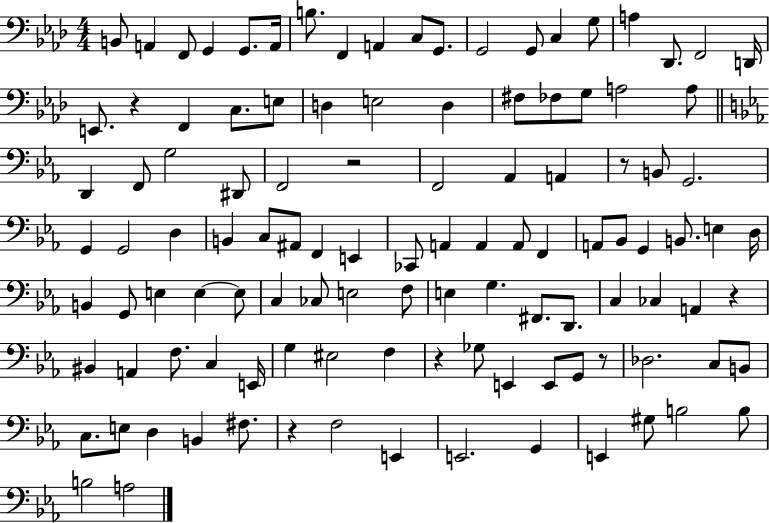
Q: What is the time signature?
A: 4/4